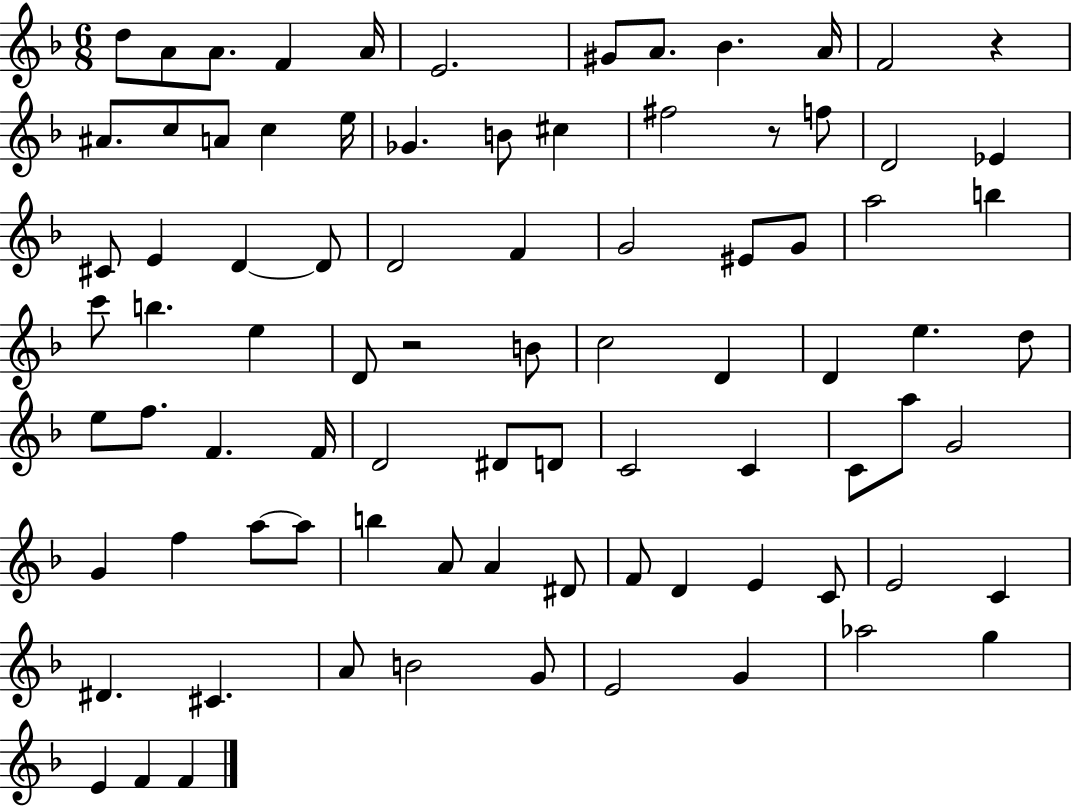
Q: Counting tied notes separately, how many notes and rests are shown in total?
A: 85